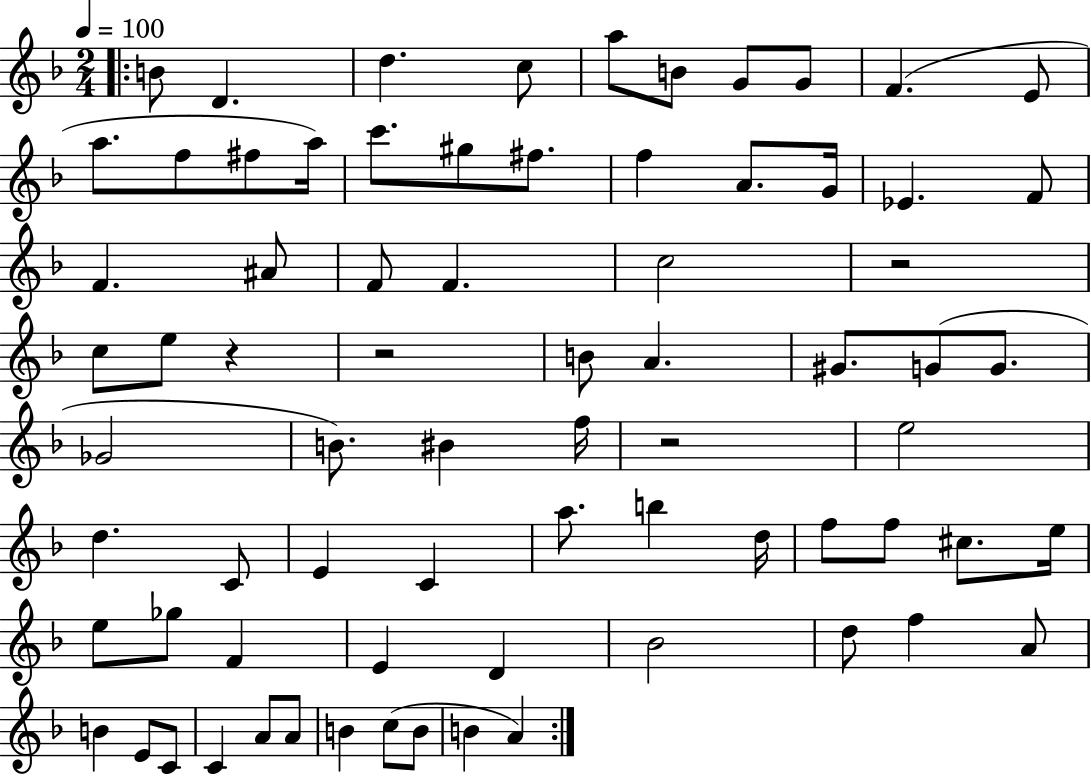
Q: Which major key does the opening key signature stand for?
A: F major